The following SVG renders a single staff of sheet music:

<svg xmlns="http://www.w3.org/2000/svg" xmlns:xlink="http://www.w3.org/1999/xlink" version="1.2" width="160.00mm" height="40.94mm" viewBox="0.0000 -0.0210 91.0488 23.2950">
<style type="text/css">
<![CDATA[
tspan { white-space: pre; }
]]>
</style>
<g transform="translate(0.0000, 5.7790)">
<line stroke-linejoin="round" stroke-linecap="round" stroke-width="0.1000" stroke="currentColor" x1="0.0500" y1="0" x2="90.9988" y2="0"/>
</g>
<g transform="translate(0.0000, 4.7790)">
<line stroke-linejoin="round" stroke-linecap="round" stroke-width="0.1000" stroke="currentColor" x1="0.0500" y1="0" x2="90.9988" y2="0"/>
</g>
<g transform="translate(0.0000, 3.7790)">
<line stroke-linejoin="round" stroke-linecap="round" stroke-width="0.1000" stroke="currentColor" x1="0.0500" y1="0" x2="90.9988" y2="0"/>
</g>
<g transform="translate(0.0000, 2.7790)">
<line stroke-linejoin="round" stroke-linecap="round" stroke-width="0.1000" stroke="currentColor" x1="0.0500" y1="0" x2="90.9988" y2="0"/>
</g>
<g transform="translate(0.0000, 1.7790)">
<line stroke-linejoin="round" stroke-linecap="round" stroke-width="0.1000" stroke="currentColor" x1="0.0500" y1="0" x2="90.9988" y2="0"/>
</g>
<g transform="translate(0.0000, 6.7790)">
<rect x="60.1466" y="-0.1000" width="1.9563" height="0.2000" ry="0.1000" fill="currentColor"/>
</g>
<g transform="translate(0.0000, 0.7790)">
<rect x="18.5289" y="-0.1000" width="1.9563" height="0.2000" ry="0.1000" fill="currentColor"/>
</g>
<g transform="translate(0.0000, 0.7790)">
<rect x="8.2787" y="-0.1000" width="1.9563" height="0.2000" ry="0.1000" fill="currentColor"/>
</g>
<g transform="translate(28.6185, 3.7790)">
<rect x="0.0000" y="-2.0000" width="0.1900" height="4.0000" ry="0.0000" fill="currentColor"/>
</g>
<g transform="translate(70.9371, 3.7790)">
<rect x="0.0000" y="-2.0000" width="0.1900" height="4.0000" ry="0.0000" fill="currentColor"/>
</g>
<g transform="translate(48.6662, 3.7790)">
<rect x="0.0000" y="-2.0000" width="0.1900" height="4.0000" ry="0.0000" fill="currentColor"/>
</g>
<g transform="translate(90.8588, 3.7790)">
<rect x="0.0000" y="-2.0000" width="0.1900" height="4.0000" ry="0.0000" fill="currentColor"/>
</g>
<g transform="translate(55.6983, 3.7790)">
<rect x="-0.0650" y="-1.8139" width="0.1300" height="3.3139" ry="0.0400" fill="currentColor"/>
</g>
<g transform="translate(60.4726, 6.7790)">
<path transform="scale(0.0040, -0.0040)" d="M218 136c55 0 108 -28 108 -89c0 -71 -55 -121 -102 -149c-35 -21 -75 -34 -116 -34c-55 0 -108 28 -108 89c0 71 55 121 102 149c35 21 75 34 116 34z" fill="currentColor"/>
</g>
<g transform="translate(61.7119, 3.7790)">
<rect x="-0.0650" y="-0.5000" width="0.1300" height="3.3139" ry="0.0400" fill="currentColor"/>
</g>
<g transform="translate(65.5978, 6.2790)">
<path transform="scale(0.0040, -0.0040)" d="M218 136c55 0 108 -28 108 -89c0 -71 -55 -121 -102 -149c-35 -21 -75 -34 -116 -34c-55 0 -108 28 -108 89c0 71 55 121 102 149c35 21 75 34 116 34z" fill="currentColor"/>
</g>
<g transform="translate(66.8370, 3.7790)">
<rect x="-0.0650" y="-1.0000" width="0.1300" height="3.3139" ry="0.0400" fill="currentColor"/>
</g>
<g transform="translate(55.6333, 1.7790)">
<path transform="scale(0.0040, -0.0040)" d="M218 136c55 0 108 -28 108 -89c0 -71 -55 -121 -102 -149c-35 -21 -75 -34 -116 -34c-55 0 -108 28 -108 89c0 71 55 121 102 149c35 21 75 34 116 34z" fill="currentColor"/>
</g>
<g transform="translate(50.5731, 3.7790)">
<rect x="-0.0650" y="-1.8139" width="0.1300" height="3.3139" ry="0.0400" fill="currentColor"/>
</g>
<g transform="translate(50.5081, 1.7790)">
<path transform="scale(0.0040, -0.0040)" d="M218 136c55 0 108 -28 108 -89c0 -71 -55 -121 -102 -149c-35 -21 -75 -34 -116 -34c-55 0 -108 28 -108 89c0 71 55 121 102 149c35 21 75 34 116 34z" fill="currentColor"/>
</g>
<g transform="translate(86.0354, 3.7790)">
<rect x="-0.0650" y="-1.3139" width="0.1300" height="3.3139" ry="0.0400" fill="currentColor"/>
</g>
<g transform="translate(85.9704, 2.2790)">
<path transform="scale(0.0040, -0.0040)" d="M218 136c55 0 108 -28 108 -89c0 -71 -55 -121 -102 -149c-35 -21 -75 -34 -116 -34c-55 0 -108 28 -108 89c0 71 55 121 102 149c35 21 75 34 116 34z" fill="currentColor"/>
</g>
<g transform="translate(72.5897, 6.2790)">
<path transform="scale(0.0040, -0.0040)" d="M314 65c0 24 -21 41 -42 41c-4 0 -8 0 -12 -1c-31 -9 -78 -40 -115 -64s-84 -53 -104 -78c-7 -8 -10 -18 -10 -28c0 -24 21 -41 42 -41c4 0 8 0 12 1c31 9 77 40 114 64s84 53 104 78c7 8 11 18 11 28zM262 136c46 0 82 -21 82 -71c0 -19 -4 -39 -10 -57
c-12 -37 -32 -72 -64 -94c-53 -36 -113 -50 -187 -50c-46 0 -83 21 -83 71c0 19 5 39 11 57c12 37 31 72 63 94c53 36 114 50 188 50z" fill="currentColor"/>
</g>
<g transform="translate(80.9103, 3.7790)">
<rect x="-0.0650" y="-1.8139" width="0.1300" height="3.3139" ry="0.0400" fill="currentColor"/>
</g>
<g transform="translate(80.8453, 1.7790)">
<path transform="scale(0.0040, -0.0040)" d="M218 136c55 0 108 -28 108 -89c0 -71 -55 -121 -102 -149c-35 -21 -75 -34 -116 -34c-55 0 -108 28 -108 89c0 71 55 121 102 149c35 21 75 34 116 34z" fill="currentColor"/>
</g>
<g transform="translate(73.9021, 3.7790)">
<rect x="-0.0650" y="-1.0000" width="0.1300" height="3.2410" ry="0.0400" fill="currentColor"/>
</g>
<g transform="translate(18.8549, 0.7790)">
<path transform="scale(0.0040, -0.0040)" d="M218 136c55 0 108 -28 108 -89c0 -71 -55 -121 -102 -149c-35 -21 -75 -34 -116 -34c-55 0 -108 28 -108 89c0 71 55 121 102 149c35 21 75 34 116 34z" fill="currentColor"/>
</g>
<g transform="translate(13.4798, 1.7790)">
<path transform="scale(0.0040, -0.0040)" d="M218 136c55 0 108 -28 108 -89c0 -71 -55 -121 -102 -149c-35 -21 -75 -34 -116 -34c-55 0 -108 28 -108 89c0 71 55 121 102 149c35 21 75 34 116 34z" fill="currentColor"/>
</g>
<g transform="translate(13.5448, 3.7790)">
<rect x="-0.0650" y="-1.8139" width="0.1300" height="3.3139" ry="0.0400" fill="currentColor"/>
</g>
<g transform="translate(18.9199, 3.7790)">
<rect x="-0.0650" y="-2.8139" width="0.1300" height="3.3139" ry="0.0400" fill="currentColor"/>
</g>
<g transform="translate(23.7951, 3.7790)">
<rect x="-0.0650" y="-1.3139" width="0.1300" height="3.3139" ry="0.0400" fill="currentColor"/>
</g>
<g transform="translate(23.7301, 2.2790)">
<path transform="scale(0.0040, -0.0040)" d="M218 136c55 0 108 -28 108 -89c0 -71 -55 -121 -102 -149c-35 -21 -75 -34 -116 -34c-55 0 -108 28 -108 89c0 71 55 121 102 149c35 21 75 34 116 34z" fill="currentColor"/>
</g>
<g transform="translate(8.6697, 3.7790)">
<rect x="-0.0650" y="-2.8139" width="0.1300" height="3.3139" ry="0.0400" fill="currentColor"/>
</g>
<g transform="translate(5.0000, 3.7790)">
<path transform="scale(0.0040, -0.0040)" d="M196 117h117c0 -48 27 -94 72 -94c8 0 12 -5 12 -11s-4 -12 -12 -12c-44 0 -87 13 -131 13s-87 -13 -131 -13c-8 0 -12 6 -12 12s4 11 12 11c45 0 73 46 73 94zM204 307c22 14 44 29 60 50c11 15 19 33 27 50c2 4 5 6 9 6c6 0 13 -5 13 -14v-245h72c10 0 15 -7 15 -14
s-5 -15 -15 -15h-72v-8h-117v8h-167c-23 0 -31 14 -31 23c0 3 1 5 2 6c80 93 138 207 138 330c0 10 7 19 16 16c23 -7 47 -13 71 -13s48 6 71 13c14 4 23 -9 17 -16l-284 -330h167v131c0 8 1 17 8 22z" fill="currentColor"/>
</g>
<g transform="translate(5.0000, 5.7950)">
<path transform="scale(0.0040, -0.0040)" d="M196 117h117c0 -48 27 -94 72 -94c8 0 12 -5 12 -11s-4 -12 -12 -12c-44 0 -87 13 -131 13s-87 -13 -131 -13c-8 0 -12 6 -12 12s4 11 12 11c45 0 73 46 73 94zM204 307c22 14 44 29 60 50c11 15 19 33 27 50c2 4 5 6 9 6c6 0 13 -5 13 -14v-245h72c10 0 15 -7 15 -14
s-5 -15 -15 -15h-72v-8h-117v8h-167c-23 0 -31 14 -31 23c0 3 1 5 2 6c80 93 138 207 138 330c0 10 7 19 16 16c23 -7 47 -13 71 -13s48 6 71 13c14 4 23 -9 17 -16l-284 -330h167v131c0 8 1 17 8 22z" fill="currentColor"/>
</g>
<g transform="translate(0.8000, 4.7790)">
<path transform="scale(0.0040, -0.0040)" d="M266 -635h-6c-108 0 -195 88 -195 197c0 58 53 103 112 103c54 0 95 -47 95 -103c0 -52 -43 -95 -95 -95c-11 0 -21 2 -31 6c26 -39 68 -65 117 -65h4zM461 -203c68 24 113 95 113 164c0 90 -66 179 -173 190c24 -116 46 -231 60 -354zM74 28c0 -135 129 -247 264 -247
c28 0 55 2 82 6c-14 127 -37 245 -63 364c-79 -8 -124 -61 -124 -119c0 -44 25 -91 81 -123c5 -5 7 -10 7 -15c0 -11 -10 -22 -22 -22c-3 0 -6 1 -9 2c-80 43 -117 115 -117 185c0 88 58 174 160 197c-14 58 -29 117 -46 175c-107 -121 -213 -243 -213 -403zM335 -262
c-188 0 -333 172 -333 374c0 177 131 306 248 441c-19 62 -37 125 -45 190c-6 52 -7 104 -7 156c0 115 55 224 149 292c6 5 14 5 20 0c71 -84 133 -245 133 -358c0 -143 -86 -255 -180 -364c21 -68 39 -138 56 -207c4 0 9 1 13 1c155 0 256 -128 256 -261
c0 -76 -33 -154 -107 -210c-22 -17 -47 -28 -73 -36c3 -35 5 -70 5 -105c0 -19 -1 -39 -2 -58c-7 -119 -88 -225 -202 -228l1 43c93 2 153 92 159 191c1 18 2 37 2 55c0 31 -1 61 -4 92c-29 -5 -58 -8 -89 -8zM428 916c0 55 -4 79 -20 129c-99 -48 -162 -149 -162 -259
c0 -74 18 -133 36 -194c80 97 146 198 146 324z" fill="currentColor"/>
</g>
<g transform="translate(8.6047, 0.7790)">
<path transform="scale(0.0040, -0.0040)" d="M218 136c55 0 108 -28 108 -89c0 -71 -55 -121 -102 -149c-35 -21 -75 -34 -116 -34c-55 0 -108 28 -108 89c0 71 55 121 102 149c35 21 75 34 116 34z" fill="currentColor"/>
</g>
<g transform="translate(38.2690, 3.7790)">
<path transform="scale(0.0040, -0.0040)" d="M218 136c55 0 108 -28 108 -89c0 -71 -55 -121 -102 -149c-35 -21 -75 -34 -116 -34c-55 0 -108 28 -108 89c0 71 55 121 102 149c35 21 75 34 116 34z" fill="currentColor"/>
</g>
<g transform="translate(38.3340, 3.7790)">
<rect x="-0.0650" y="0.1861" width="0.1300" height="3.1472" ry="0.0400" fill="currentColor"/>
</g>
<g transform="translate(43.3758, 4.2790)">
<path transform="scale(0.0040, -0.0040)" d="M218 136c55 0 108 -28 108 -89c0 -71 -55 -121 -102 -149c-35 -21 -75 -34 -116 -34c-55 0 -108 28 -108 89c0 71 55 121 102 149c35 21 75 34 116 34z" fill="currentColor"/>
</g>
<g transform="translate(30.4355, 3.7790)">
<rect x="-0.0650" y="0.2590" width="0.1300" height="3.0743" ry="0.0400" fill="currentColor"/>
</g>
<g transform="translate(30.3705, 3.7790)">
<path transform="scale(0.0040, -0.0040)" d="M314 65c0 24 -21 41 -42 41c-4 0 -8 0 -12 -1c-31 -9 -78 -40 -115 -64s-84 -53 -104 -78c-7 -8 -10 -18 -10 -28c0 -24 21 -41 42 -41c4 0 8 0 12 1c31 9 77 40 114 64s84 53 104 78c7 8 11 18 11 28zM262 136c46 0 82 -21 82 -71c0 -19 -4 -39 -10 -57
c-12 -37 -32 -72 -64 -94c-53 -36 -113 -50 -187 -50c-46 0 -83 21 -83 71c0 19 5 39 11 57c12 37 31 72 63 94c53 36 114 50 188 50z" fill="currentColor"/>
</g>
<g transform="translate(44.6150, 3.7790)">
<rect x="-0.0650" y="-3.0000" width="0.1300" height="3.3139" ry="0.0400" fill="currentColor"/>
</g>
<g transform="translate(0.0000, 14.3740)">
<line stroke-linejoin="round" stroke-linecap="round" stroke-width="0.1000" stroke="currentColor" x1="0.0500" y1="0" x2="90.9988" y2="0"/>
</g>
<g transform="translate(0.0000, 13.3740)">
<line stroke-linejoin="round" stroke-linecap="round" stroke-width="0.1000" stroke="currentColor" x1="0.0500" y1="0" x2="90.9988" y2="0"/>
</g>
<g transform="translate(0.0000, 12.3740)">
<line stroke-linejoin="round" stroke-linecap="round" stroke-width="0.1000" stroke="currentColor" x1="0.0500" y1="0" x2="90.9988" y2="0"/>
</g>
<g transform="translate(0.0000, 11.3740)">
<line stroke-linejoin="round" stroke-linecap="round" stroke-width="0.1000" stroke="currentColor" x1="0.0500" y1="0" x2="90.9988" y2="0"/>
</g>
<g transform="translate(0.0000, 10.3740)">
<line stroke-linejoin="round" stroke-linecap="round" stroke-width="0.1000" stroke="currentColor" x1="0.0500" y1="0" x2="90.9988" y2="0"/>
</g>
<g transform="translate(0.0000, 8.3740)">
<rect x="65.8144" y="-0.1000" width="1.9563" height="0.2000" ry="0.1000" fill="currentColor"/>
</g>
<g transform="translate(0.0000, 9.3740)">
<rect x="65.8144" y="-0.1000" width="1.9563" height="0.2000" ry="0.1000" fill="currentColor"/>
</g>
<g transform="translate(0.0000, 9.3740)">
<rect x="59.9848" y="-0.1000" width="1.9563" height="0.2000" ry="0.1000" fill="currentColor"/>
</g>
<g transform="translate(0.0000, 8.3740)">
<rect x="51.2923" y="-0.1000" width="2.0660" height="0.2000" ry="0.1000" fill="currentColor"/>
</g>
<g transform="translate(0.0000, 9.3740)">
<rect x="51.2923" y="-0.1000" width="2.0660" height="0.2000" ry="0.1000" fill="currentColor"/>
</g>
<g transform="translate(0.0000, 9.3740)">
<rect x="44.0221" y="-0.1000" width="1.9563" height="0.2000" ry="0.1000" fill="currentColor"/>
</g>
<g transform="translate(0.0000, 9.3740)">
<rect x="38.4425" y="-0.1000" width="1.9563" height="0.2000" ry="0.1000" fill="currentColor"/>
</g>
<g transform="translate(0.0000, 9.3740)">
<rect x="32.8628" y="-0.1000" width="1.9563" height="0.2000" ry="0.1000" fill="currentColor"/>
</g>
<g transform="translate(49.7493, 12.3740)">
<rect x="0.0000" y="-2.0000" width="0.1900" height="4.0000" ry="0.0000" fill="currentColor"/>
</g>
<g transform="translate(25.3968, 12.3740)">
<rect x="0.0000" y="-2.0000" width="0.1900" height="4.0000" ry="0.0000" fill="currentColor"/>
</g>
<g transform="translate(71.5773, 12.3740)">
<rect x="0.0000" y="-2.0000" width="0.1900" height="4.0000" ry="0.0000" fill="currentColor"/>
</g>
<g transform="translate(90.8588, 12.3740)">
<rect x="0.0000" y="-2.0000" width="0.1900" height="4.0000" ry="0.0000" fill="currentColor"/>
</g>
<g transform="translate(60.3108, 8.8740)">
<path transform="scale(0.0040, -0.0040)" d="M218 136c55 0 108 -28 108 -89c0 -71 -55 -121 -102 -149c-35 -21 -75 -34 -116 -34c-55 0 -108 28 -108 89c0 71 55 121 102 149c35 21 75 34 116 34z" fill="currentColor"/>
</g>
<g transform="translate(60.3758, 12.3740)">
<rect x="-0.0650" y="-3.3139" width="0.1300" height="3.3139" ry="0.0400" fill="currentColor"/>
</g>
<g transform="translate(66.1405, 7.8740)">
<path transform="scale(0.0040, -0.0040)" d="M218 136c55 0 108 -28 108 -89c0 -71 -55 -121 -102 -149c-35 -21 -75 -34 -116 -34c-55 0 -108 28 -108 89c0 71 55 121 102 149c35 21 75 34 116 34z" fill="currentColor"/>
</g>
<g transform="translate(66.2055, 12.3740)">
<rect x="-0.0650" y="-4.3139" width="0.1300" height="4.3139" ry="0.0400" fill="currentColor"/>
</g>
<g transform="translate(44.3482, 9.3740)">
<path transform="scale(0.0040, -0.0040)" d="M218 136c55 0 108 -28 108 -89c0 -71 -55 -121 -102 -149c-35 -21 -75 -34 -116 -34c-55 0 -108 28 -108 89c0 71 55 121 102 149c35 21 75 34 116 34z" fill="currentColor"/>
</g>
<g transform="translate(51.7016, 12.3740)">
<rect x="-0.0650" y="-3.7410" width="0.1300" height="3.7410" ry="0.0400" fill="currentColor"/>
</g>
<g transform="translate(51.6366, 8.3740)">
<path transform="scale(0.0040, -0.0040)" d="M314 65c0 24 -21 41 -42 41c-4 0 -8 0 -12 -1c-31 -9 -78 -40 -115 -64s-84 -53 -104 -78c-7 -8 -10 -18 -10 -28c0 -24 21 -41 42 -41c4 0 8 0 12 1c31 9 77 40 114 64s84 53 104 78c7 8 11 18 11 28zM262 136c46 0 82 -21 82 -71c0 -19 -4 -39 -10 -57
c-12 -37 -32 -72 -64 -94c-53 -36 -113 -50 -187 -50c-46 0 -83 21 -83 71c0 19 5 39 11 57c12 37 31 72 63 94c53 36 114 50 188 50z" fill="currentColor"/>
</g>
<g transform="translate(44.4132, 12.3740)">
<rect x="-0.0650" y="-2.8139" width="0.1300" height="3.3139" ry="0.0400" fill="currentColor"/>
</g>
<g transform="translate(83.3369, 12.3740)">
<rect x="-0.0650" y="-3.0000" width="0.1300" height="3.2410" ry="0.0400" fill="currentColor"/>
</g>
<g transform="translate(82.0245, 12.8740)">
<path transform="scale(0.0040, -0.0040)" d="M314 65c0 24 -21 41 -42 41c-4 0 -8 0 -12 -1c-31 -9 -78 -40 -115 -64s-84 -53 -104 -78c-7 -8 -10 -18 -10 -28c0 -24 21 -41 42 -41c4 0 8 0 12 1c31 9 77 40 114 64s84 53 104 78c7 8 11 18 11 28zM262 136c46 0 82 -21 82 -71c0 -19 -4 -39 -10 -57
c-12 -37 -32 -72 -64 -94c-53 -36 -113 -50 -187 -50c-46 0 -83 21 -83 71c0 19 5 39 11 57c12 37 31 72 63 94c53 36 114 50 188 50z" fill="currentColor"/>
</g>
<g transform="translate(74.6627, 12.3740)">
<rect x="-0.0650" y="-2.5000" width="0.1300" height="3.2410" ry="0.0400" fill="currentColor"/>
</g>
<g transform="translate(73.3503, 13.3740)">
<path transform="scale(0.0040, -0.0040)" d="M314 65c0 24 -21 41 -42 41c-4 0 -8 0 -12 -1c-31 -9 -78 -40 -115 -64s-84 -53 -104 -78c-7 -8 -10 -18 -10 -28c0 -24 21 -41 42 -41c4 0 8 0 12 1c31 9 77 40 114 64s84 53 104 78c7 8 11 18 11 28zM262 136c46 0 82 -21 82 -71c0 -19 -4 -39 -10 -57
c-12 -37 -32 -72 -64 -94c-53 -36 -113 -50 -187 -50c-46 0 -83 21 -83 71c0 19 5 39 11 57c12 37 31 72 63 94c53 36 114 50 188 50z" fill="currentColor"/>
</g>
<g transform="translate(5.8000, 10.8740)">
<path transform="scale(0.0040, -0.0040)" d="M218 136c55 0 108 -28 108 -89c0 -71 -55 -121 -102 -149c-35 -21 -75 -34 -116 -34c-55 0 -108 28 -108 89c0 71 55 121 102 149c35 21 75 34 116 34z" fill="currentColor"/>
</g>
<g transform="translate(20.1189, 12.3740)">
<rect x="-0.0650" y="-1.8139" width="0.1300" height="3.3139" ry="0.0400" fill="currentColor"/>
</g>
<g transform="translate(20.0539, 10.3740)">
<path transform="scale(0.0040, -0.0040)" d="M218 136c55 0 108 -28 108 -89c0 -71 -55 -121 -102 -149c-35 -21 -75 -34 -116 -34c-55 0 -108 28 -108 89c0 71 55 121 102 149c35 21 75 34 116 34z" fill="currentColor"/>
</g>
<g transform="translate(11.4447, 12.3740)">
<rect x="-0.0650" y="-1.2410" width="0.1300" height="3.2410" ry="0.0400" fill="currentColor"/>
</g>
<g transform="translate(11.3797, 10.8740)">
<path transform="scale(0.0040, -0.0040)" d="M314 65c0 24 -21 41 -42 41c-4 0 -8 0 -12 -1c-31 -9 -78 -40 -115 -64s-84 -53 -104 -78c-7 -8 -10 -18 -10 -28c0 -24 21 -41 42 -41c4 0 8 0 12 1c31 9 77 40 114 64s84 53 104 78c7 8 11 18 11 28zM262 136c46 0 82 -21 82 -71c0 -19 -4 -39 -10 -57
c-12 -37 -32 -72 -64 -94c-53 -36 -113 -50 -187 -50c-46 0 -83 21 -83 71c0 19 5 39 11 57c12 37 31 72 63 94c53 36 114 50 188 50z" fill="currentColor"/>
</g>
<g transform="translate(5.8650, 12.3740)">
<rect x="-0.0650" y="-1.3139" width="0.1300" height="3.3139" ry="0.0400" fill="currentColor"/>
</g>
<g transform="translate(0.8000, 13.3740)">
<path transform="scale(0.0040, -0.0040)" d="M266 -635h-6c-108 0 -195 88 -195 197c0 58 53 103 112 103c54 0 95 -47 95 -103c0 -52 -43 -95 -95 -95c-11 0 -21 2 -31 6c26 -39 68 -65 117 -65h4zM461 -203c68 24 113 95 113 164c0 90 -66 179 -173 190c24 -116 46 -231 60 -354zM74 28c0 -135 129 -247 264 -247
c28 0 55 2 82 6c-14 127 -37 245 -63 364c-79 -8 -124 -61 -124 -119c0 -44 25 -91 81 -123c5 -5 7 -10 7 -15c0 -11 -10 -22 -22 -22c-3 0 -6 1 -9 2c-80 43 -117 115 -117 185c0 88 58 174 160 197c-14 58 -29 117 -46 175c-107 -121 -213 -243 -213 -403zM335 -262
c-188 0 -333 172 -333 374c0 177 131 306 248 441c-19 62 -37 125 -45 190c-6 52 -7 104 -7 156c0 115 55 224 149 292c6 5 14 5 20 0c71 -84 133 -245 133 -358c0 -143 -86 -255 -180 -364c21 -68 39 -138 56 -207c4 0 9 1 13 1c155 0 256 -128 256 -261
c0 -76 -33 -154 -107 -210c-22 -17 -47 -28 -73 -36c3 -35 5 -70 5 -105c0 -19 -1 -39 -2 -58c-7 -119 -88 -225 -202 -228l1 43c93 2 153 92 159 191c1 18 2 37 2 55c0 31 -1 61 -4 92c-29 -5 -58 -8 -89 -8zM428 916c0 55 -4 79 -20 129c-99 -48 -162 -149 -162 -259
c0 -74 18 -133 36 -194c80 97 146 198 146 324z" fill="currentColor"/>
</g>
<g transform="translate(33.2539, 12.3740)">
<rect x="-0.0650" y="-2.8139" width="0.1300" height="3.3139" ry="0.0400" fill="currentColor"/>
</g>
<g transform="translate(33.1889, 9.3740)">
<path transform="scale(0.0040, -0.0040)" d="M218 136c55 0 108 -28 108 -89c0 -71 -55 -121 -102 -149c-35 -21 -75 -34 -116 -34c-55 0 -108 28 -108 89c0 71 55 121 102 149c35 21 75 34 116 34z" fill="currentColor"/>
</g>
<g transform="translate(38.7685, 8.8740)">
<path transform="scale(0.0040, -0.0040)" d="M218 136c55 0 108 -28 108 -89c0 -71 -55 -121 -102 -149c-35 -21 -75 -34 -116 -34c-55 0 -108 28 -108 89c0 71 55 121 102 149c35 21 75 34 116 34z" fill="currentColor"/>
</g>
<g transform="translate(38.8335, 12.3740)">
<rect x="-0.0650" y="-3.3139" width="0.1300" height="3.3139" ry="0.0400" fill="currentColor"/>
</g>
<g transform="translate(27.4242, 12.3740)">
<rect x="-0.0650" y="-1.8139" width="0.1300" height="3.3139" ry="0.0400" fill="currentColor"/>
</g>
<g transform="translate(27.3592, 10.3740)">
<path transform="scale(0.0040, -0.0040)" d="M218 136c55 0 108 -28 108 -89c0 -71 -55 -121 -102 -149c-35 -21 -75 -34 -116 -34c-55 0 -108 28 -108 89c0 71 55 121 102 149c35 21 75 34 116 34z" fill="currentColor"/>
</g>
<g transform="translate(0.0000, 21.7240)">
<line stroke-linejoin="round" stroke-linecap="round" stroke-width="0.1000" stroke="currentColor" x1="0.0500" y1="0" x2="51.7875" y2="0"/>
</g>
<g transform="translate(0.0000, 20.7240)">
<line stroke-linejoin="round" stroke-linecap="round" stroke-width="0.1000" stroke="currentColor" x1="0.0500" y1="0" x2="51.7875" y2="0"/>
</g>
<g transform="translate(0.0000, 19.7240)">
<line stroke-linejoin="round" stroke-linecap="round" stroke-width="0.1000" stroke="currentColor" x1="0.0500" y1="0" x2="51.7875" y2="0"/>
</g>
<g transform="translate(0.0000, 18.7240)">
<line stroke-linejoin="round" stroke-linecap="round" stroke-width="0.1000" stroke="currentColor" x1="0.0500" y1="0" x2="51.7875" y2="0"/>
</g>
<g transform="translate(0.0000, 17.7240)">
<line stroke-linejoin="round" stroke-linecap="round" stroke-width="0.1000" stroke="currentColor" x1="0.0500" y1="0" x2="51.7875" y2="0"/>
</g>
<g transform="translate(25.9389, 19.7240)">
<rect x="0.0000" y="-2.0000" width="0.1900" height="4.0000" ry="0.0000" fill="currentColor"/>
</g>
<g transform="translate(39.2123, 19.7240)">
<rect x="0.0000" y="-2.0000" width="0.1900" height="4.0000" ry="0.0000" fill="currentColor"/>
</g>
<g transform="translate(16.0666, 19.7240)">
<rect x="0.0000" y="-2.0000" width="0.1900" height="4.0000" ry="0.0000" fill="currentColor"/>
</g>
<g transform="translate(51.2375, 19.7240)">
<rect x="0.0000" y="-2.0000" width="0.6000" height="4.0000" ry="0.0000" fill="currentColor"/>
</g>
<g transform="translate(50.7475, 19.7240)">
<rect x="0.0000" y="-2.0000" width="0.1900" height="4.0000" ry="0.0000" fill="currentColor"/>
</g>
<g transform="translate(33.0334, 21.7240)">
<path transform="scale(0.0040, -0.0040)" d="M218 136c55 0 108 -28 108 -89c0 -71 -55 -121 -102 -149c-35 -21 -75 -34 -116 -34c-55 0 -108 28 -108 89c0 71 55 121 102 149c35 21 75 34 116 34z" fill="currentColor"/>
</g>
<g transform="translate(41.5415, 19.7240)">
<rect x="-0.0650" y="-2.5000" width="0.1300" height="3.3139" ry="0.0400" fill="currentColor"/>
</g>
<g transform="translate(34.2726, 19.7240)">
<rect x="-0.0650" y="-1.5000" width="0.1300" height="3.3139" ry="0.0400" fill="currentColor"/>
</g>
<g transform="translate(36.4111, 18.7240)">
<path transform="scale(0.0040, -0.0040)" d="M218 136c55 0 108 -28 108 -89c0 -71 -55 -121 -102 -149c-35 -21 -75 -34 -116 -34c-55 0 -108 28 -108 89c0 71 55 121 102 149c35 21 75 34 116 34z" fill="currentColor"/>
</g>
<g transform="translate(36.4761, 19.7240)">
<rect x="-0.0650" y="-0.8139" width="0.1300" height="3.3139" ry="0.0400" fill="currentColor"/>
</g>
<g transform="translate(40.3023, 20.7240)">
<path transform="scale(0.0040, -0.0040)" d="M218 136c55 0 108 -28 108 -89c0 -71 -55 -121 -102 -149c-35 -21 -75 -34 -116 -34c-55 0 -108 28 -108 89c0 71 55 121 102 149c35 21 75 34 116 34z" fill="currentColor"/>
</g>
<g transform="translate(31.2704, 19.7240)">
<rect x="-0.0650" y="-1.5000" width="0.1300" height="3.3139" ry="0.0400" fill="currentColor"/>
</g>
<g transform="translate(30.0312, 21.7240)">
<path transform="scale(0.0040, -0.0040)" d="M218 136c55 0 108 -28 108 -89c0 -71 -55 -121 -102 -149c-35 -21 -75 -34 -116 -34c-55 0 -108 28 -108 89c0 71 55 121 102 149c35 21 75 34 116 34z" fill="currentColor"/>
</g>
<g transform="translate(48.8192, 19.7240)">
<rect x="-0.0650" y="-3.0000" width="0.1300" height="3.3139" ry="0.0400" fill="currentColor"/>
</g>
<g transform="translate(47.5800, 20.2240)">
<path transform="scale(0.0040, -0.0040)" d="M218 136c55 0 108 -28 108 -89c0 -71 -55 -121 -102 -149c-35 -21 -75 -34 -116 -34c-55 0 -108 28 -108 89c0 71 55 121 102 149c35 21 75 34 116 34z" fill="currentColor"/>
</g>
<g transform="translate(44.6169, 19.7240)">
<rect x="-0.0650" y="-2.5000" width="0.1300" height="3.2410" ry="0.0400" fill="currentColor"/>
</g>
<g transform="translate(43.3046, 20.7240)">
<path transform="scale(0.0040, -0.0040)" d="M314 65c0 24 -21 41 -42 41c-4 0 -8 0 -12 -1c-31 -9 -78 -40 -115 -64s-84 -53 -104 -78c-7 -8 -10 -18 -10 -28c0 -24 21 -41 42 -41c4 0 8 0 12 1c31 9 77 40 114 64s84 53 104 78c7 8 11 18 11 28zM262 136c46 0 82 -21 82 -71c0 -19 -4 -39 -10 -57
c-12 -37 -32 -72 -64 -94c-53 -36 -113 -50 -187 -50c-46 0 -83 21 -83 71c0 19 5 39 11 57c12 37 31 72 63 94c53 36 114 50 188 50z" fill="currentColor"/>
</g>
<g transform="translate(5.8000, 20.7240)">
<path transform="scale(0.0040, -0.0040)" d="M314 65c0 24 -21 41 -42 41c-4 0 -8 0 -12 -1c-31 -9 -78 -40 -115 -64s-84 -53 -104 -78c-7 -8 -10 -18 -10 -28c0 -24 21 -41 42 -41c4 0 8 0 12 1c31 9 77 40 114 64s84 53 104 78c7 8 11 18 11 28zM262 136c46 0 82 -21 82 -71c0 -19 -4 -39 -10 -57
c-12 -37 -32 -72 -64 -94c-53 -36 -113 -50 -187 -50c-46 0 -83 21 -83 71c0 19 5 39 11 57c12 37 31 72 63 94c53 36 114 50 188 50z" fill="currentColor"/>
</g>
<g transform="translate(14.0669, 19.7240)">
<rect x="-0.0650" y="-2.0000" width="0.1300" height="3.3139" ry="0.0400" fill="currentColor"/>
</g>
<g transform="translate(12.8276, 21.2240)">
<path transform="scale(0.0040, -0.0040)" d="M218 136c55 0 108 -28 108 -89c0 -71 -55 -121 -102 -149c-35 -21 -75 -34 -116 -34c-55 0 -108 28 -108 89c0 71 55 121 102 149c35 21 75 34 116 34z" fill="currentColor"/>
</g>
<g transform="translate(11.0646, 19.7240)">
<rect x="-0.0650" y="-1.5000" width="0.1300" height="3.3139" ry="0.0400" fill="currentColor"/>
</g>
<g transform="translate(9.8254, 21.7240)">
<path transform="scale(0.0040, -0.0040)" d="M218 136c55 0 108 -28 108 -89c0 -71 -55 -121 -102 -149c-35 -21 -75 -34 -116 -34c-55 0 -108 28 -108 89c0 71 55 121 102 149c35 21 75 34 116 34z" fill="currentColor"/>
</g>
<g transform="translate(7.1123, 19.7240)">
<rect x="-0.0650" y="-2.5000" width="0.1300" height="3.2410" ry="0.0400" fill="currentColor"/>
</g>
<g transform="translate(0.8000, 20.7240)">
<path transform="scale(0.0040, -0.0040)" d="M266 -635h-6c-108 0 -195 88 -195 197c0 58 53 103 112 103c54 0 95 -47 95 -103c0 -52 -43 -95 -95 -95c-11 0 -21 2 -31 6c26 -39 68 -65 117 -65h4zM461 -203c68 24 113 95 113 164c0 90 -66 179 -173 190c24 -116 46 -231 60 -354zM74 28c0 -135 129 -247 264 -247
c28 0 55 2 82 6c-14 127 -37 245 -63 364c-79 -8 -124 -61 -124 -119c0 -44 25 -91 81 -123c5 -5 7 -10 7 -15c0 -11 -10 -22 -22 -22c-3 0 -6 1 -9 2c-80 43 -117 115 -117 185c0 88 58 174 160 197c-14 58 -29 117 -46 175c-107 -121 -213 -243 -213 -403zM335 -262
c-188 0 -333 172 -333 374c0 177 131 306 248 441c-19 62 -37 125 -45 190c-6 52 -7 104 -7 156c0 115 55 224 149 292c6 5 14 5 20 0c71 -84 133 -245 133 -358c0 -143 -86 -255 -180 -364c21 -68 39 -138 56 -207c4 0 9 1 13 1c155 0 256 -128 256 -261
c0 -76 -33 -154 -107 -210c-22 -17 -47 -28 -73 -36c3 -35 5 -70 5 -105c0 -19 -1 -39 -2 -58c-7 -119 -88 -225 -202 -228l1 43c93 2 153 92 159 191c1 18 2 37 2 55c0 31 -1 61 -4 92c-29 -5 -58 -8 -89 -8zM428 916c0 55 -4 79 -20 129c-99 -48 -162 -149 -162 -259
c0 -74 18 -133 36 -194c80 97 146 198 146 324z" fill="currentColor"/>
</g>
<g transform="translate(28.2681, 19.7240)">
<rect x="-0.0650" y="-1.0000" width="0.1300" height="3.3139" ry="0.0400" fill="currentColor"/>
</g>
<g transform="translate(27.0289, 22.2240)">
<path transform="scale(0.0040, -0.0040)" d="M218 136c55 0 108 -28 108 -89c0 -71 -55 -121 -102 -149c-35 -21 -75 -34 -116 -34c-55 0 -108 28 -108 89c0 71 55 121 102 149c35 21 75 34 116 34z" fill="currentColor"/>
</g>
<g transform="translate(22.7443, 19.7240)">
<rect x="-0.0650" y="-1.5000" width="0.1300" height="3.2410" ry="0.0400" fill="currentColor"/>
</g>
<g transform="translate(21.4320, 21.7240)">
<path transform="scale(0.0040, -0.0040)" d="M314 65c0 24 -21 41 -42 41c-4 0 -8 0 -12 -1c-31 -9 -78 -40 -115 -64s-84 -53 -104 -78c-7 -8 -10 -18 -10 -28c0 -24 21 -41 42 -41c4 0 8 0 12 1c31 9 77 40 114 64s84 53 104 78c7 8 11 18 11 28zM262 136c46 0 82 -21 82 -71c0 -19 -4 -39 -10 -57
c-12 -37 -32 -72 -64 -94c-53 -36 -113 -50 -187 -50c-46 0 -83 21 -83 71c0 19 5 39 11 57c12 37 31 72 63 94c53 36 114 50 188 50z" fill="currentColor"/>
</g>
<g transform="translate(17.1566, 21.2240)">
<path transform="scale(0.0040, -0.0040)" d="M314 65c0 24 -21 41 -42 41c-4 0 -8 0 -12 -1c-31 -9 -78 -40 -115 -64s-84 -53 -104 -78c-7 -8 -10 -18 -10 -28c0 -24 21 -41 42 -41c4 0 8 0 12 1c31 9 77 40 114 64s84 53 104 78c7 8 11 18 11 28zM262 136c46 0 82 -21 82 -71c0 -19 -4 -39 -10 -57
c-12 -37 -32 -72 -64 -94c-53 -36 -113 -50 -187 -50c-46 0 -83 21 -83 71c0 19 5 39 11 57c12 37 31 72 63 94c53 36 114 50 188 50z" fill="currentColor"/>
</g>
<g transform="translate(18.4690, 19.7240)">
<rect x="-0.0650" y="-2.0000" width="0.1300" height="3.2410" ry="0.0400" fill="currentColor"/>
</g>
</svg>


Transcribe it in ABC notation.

X:1
T:
M:4/4
L:1/8
K:C
a2 f2 a2 e2 | B4 B2 A2 | f2 f2 C2 D2 | D4 f2 e2 |
e2 e4 f2 | f2 a2 b2 a2 | c'4 b2 d'2 | G4 A4 |
G4 E2 F2 | F4 E4 | D2 E2 E2 d2 | G2 G4 A2 |]